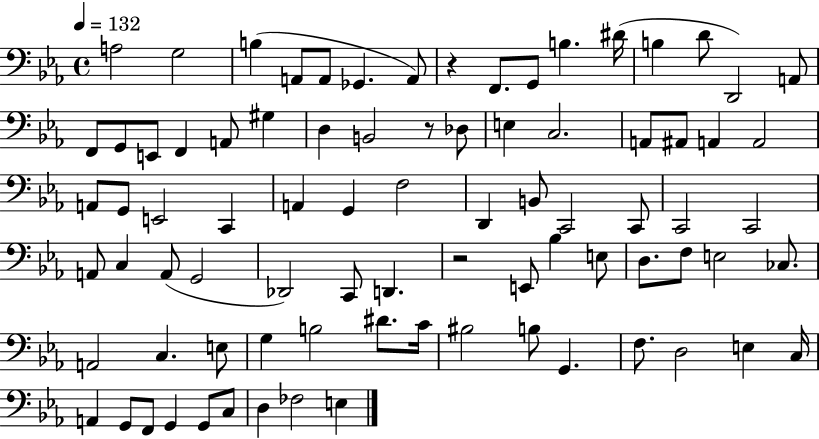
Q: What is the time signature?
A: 4/4